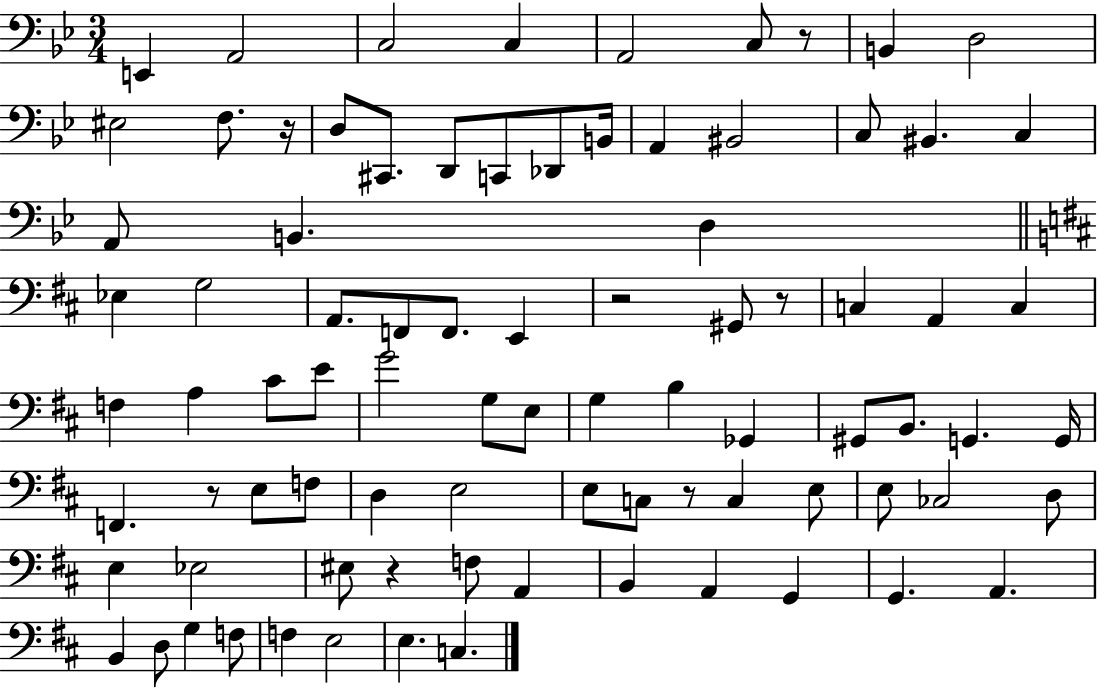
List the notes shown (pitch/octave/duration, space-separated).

E2/q A2/h C3/h C3/q A2/h C3/e R/e B2/q D3/h E#3/h F3/e. R/s D3/e C#2/e. D2/e C2/e Db2/e B2/s A2/q B#2/h C3/e B#2/q. C3/q A2/e B2/q. D3/q Eb3/q G3/h A2/e. F2/e F2/e. E2/q R/h G#2/e R/e C3/q A2/q C3/q F3/q A3/q C#4/e E4/e G4/h G3/e E3/e G3/q B3/q Gb2/q G#2/e B2/e. G2/q. G2/s F2/q. R/e E3/e F3/e D3/q E3/h E3/e C3/e R/e C3/q E3/e E3/e Cb3/h D3/e E3/q Eb3/h E#3/e R/q F3/e A2/q B2/q A2/q G2/q G2/q. A2/q. B2/q D3/e G3/q F3/e F3/q E3/h E3/q. C3/q.